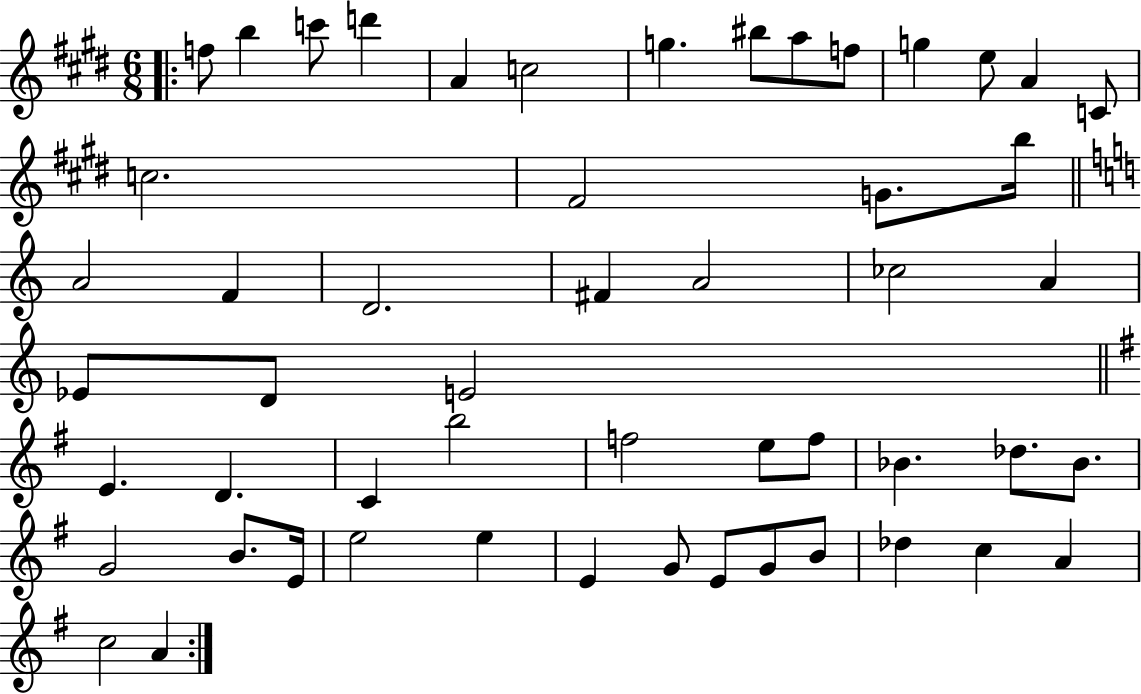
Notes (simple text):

F5/e B5/q C6/e D6/q A4/q C5/h G5/q. B#5/e A5/e F5/e G5/q E5/e A4/q C4/e C5/h. F#4/h G4/e. B5/s A4/h F4/q D4/h. F#4/q A4/h Cb5/h A4/q Eb4/e D4/e E4/h E4/q. D4/q. C4/q B5/h F5/h E5/e F5/e Bb4/q. Db5/e. Bb4/e. G4/h B4/e. E4/s E5/h E5/q E4/q G4/e E4/e G4/e B4/e Db5/q C5/q A4/q C5/h A4/q